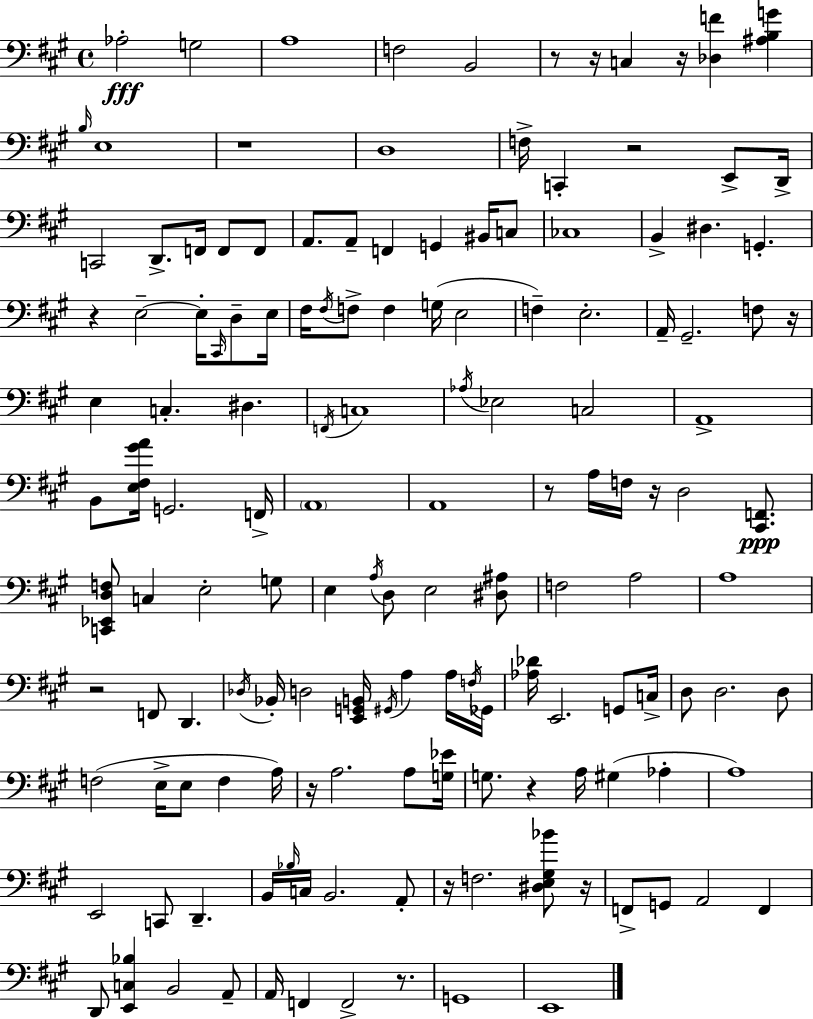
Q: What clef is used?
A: bass